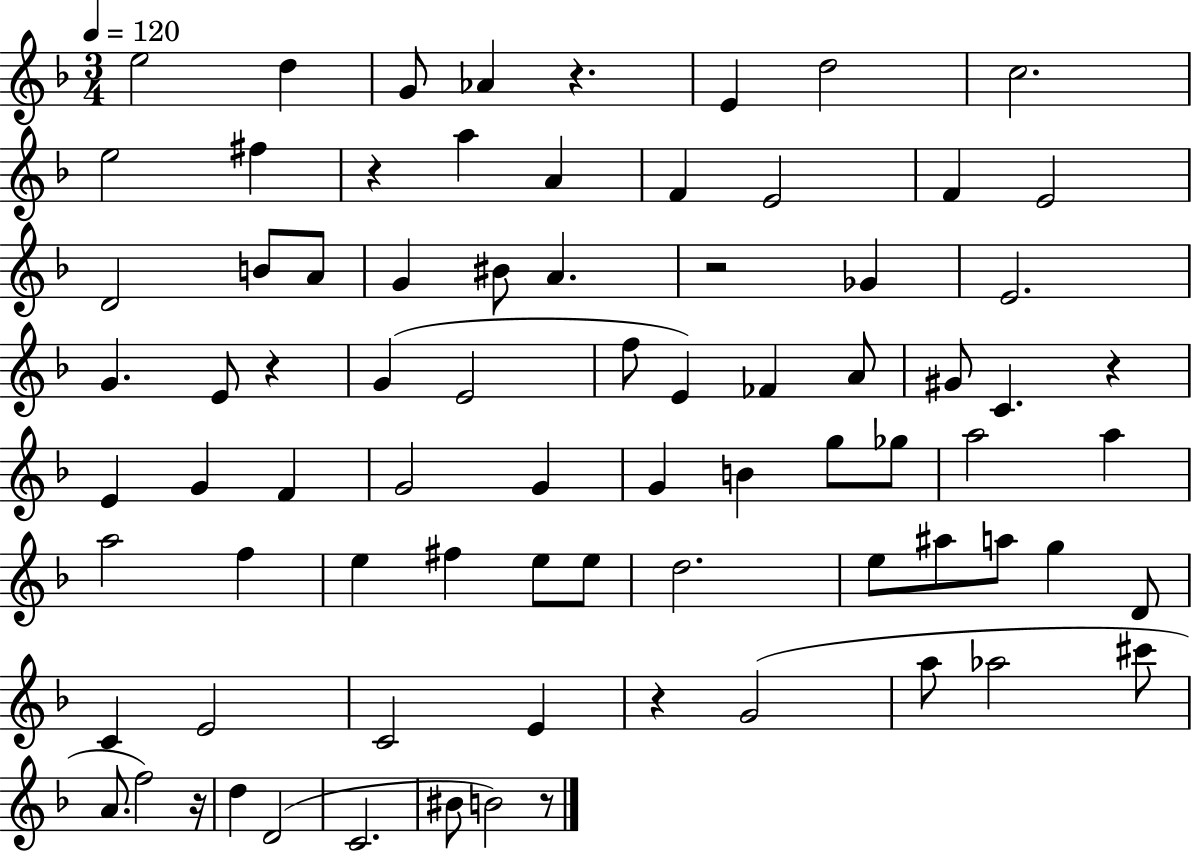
E5/h D5/q G4/e Ab4/q R/q. E4/q D5/h C5/h. E5/h F#5/q R/q A5/q A4/q F4/q E4/h F4/q E4/h D4/h B4/e A4/e G4/q B#4/e A4/q. R/h Gb4/q E4/h. G4/q. E4/e R/q G4/q E4/h F5/e E4/q Fb4/q A4/e G#4/e C4/q. R/q E4/q G4/q F4/q G4/h G4/q G4/q B4/q G5/e Gb5/e A5/h A5/q A5/h F5/q E5/q F#5/q E5/e E5/e D5/h. E5/e A#5/e A5/e G5/q D4/e C4/q E4/h C4/h E4/q R/q G4/h A5/e Ab5/h C#6/e A4/e. F5/h R/s D5/q D4/h C4/h. B#4/e B4/h R/e